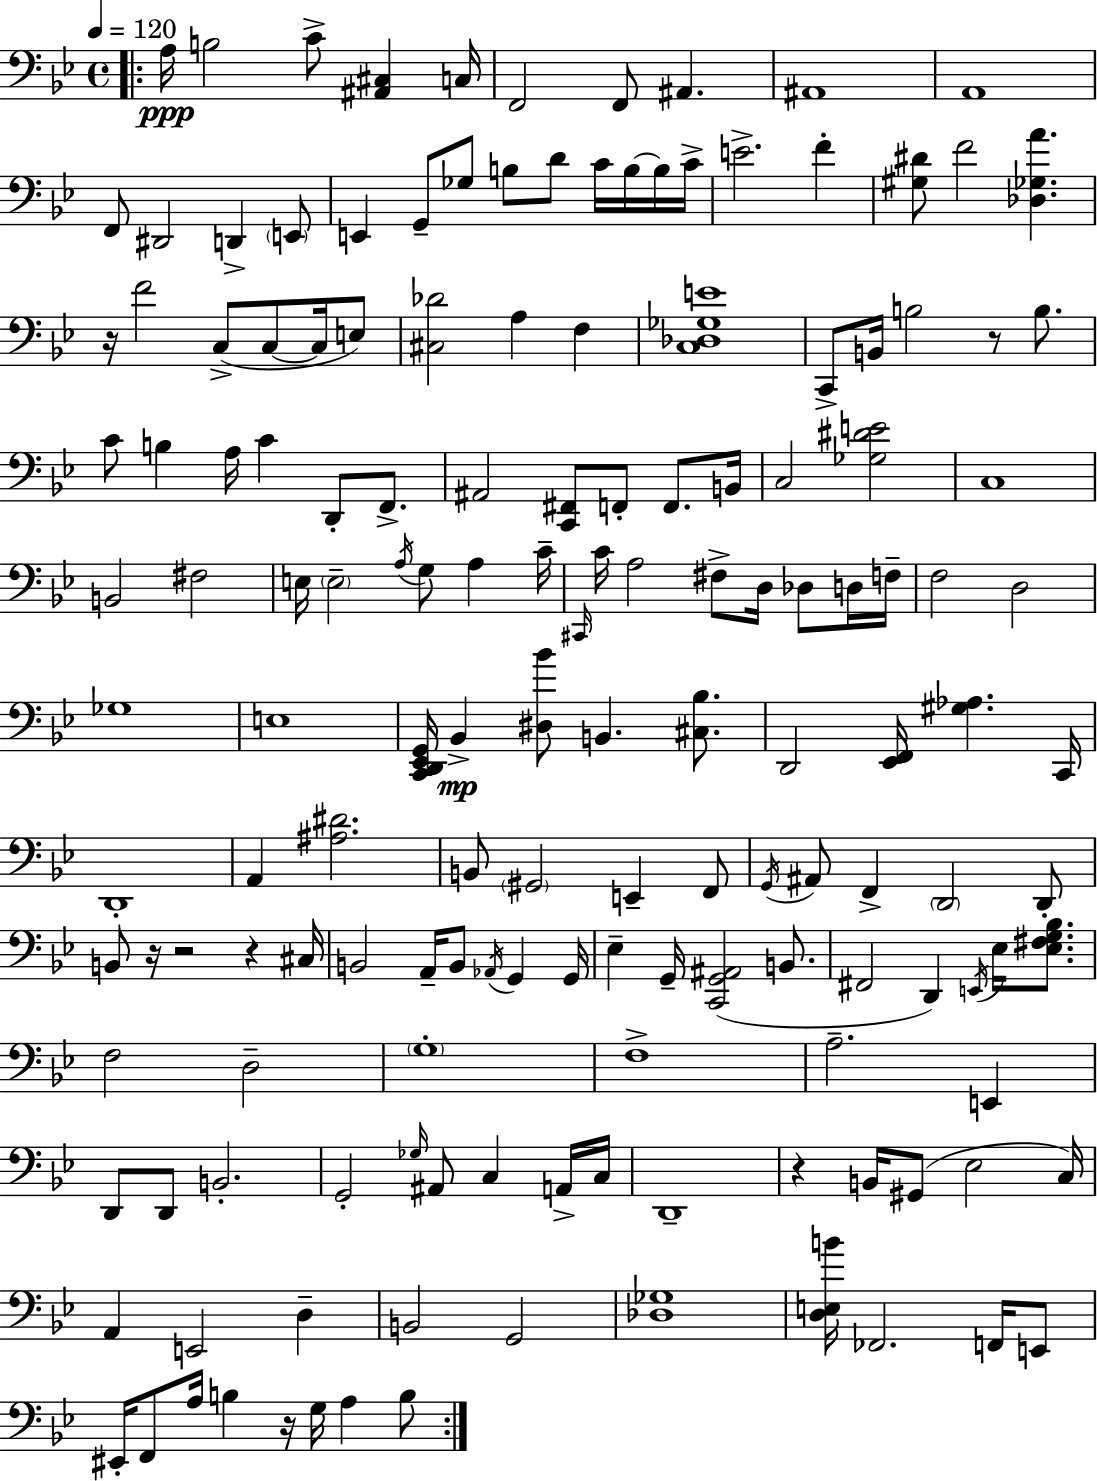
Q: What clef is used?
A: bass